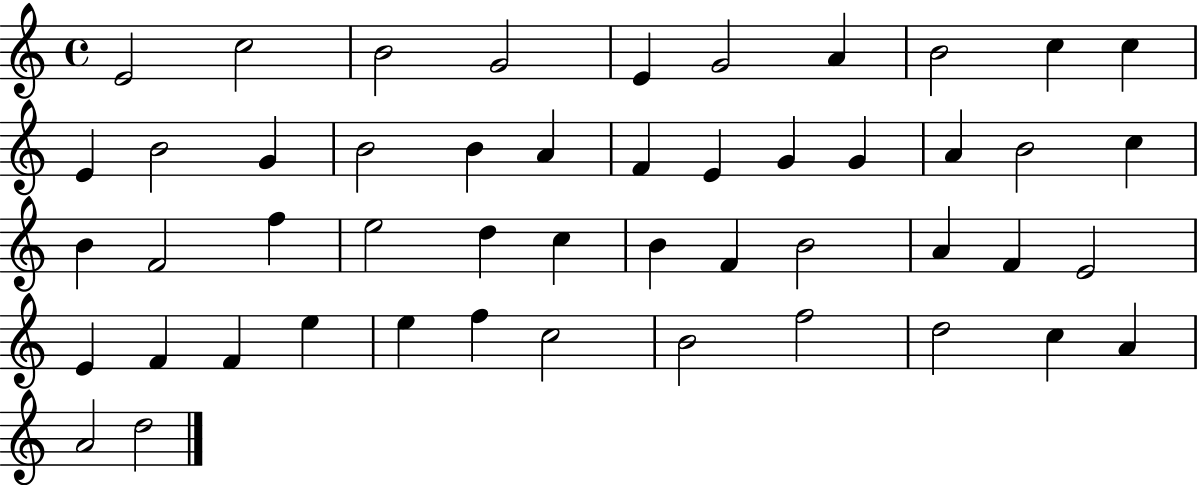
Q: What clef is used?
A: treble